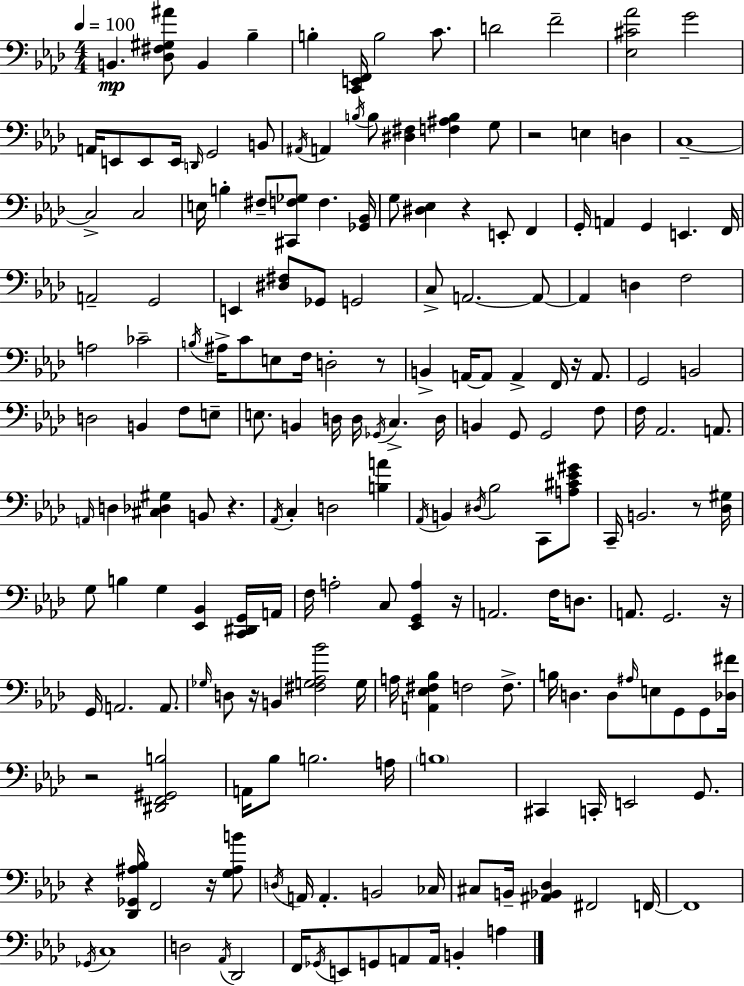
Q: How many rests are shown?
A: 12